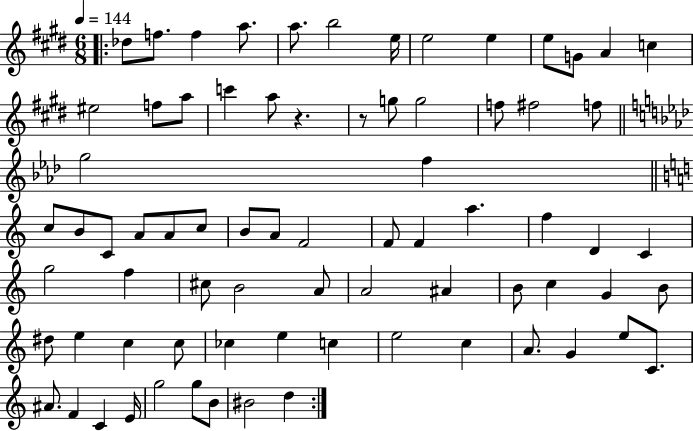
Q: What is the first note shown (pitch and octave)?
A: Db5